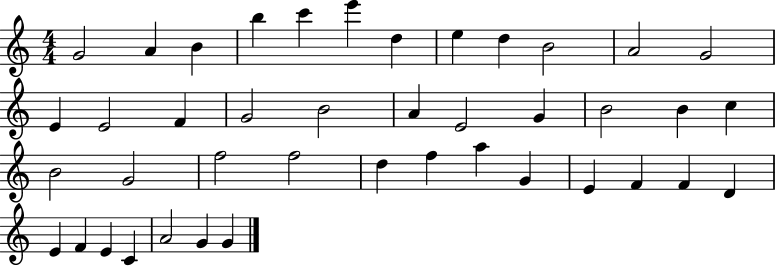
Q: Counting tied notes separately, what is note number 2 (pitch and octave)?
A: A4